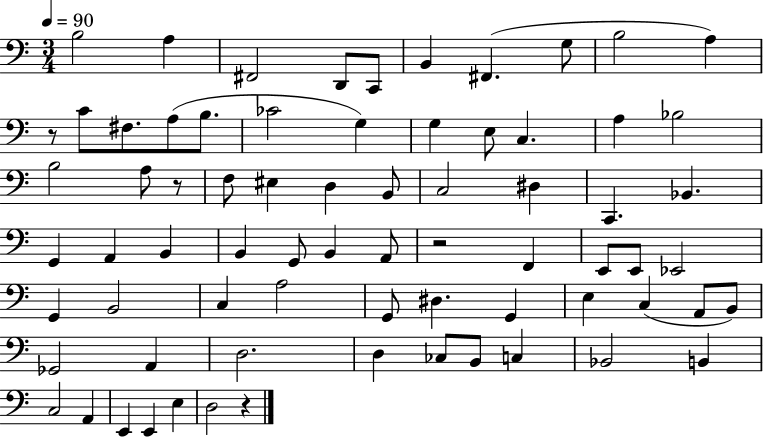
{
  \clef bass
  \numericTimeSignature
  \time 3/4
  \key c \major
  \tempo 4 = 90
  b2 a4 | fis,2 d,8 c,8 | b,4 fis,4.( g8 | b2 a4) | \break r8 c'8 fis8. a8( b8. | ces'2 g4) | g4 e8 c4. | a4 bes2 | \break b2 a8 r8 | f8 eis4 d4 b,8 | c2 dis4 | c,4. bes,4. | \break g,4 a,4 b,4 | b,4 g,8 b,4 a,8 | r2 f,4 | e,8 e,8 ees,2 | \break g,4 b,2 | c4 a2 | g,8 dis4. g,4 | e4 c4( a,8 b,8) | \break ges,2 a,4 | d2. | d4 ces8 b,8 c4 | bes,2 b,4 | \break c2 a,4 | e,4 e,4 e4 | d2 r4 | \bar "|."
}